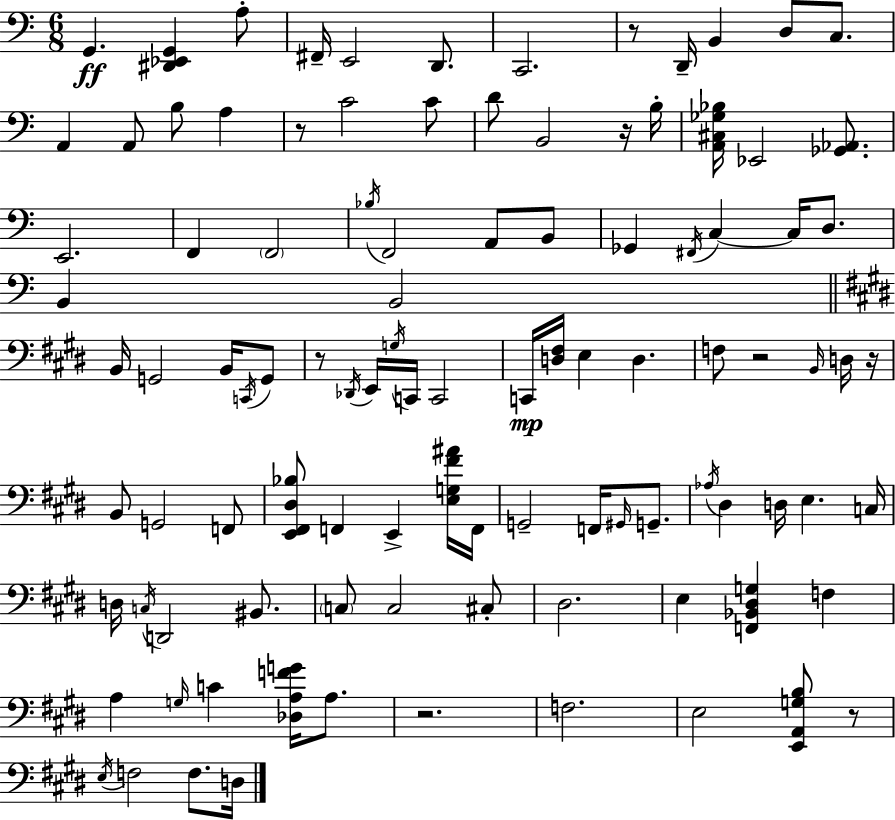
{
  \clef bass
  \numericTimeSignature
  \time 6/8
  \key a \minor
  g,4.\ff <dis, ees, g,>4 a8-. | fis,16-- e,2 d,8. | c,2. | r8 d,16-- b,4 d8 c8. | \break a,4 a,8 b8 a4 | r8 c'2 c'8 | d'8 b,2 r16 b16-. | <a, cis ges bes>16 ees,2 <ges, aes,>8. | \break e,2. | f,4 \parenthesize f,2 | \acciaccatura { bes16 } f,2 a,8 b,8 | ges,4 \acciaccatura { fis,16 } c4~ c16 d8. | \break b,4 b,2 | \bar "||" \break \key e \major b,16 g,2 b,16 \acciaccatura { c,16 } g,8 | r8 \acciaccatura { des,16 } e,16 \acciaccatura { g16 } c,16 c,2 | c,16\mp <d fis>16 e4 d4. | f8 r2 \grace { b,16 } d16 r16 | \break b,8 g,2 f,8 | <e, fis, dis bes>8 f,4 e,4-> <e g fis' ais'>16 f,16 | g,2-- f,16 \grace { gis,16 } g,8.-- | \acciaccatura { aes16 } dis4 d16 e4. c16 | \break d16 \acciaccatura { c16 } d,2 bis,8. | \parenthesize c8 c2 cis8-. | dis2. | e4 <f, bes, dis g>4 f4 | \break a4 \grace { g16 } c'4 <des a f' g'>16 a8. | r2. | f2. | e2 <e, a, g b>8 r8 | \break \acciaccatura { e16 } f2 f8. d16 | \bar "|."
}